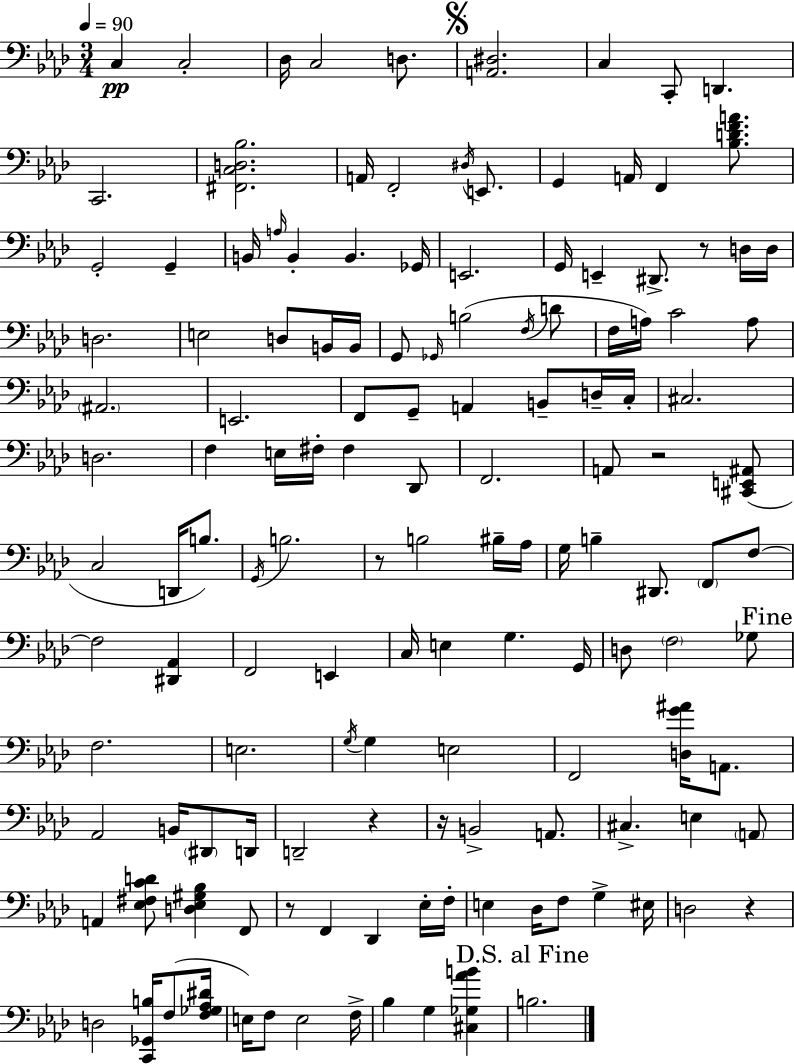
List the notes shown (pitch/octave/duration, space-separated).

C3/q C3/h Db3/s C3/h D3/e. [A2,D#3]/h. C3/q C2/e D2/q. C2/h. [F#2,C3,D3,Bb3]/h. A2/s F2/h {D#3/s} E2/e. G2/q A2/s F2/q [Bb3,D4,F4,A4]/e. G2/h G2/q B2/s {A3/s} B2/q B2/q. Gb2/s E2/h. G2/s E2/q D#2/e. R/e D3/s D3/s D3/h. E3/h D3/e B2/s B2/s G2/e {Gb2/s} B3/h {F3/s} D4/e F3/s A3/s C4/h A3/e A#2/h. E2/h. F2/e G2/e A2/q B2/e D3/s C3/s C#3/h. D3/h. F3/q E3/s F#3/s F#3/q Db2/e F2/h. A2/e R/h [C#2,E2,A#2]/e C3/h D2/s B3/e. {G2/s} B3/h. R/e B3/h B#3/s Ab3/s G3/s B3/q D#2/e. F2/e F3/e F3/h [D#2,Ab2]/q F2/h E2/q C3/s E3/q G3/q. G2/s D3/e F3/h Gb3/e F3/h. E3/h. {G3/s} G3/q E3/h F2/h [D3,G4,A#4]/s A2/e. Ab2/h B2/s D#2/e D2/s D2/h R/q R/s B2/h A2/e. C#3/q. E3/q A2/e A2/q [Eb3,F#3,C4,D4]/e [D3,Eb3,G#3,Bb3]/q F2/e R/e F2/q Db2/q Eb3/s F3/s E3/q Db3/s F3/e G3/q E#3/s D3/h R/q D3/h [C2,Gb2,B3]/s F3/e [F3,Gb3,Ab3,D#4]/s E3/s F3/e E3/h F3/s Bb3/q G3/q [C#3,Gb3,Ab4,B4]/q B3/h.